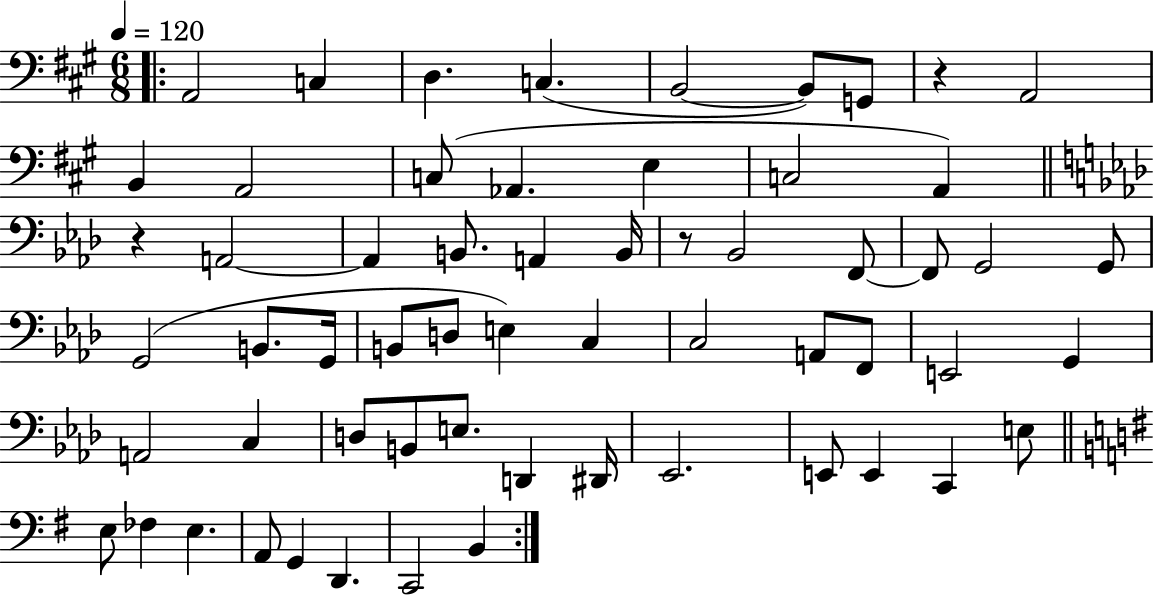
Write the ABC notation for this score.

X:1
T:
M:6/8
L:1/8
Q:1/4=120
K:A clef=bass
|: A,,4 =C,2 | D,3 (=C,3 | B,,4- B,,) =G,, | z2 A,,4 |
B,,2 A,,4 | (=C, _A,,3 E,2 | =C,4 A,,2) ||
K:Ab clef=bass
z2 =A,,4- | =A,,2 =B,,3/2 =A,,2 =B,,/2 | z B,,4 F,,- | F,, G,,4 G,, |
(G,,4 =B,,3/2 G,,/2 | =B,, =D, =E,2) C,2 | C,4 =A,, F,, | =E,,4 G,,2 |
=A,,4 C,2 | =D, =B,, =E,3/2 =D,,2 ^D,,/2 | E,,6 | =E,, =E,,2 C,,2 =E, ||
K:Em clef=bass
E, _F,2 E,3 | A,, G,,2 D,,3 | C,,4 B,,2 :|